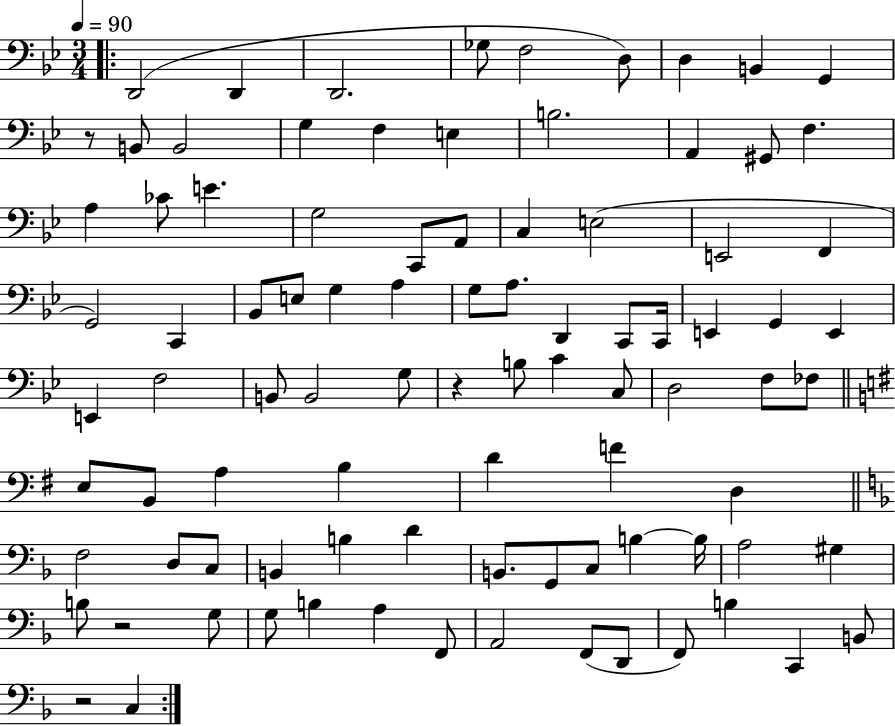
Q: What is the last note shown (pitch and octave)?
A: C3